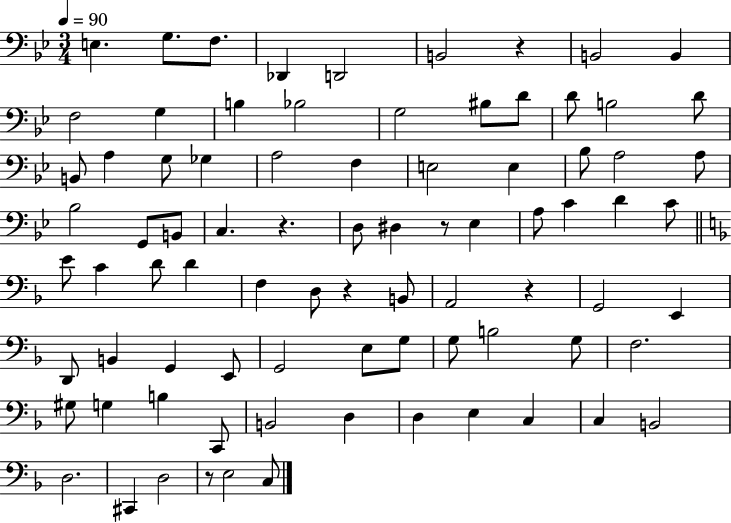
{
  \clef bass
  \numericTimeSignature
  \time 3/4
  \key bes \major
  \tempo 4 = 90
  e4. g8. f8. | des,4 d,2 | b,2 r4 | b,2 b,4 | \break f2 g4 | b4 bes2 | g2 bis8 d'8 | d'8 b2 d'8 | \break b,8 a4 g8 ges4 | a2 f4 | e2 e4 | bes8 a2 a8 | \break bes2 g,8 b,8 | c4. r4. | d8 dis4 r8 ees4 | a8 c'4 d'4 c'8 | \break \bar "||" \break \key f \major e'8 c'4 d'8 d'4 | f4 d8 r4 b,8 | a,2 r4 | g,2 e,4 | \break d,8 b,4 g,4 e,8 | g,2 e8 g8 | g8 b2 g8 | f2. | \break gis8 g4 b4 c,8 | b,2 d4 | d4 e4 c4 | c4 b,2 | \break d2. | cis,4 d2 | r8 e2 c8 | \bar "|."
}